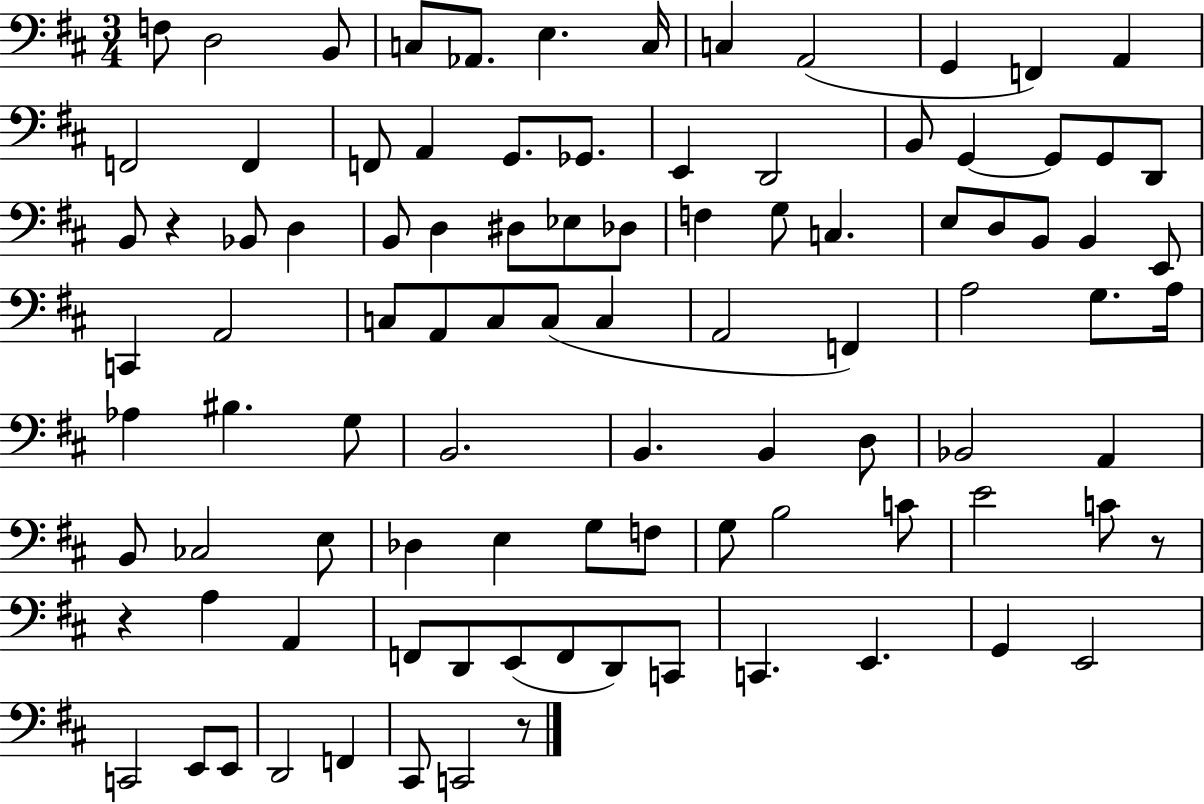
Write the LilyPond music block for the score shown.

{
  \clef bass
  \numericTimeSignature
  \time 3/4
  \key d \major
  f8 d2 b,8 | c8 aes,8. e4. c16 | c4 a,2( | g,4 f,4) a,4 | \break f,2 f,4 | f,8 a,4 g,8. ges,8. | e,4 d,2 | b,8 g,4~ g,8 g,8 d,8 | \break b,8 r4 bes,8 d4 | b,8 d4 dis8 ees8 des8 | f4 g8 c4. | e8 d8 b,8 b,4 e,8 | \break c,4 a,2 | c8 a,8 c8 c8( c4 | a,2 f,4) | a2 g8. a16 | \break aes4 bis4. g8 | b,2. | b,4. b,4 d8 | bes,2 a,4 | \break b,8 ces2 e8 | des4 e4 g8 f8 | g8 b2 c'8 | e'2 c'8 r8 | \break r4 a4 a,4 | f,8 d,8 e,8( f,8 d,8) c,8 | c,4. e,4. | g,4 e,2 | \break c,2 e,8 e,8 | d,2 f,4 | cis,8 c,2 r8 | \bar "|."
}